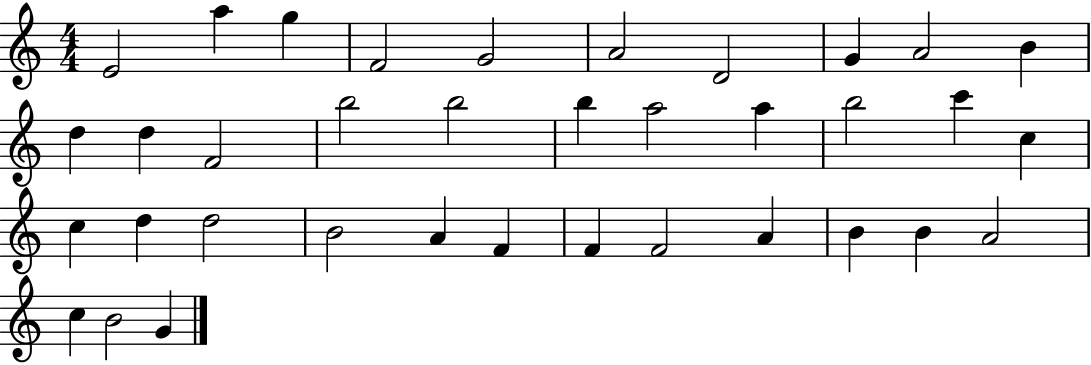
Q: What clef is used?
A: treble